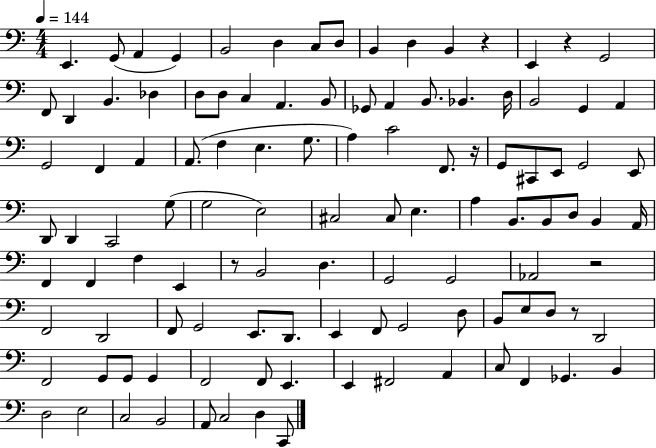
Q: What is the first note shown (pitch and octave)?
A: E2